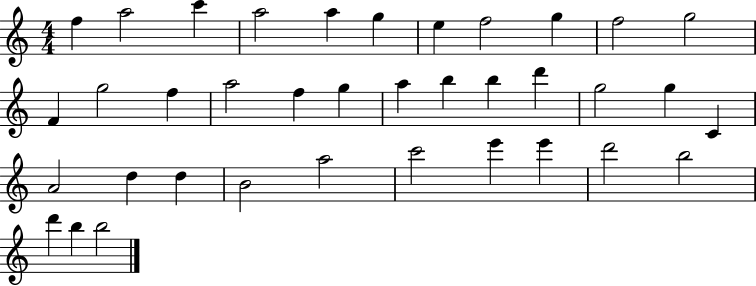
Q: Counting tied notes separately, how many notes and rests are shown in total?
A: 37